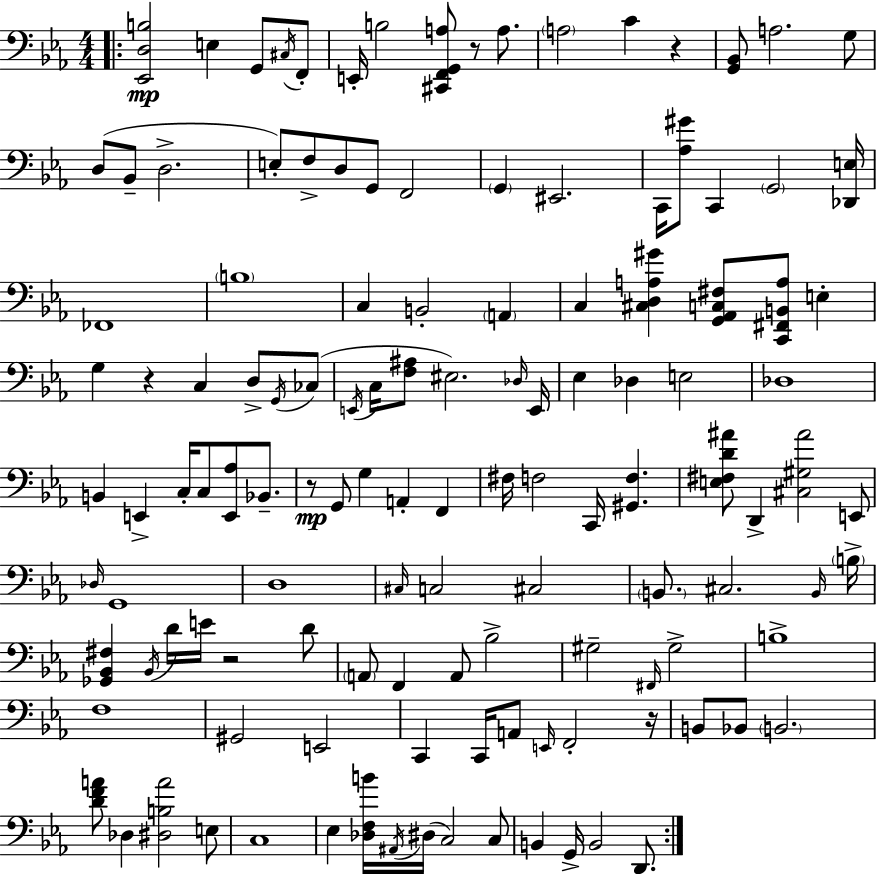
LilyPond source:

{
  \clef bass
  \numericTimeSignature
  \time 4/4
  \key ees \major
  \repeat volta 2 { \bar ".|:" <ees, d b>2\mp e4 g,8 \acciaccatura { cis16 } f,8-. | e,16-. b2 <cis, f, g, a>8 r8 a8. | \parenthesize a2 c'4 r4 | <g, bes,>8 a2. g8 | \break d8( bes,8-- d2.-> | e8-.) f8-> d8 g,8 f,2 | \parenthesize g,4 eis,2. | c,16 <aes gis'>8 c,4 \parenthesize g,2 <des, e>16 | \break fes,1 | \parenthesize b1 | c4 b,2-. \parenthesize a,4 | c4 <cis d a gis'>4 <g, aes, c fis>8 <c, fis, b, a>8 e4-. | \break g4 r4 c4 d8-> \acciaccatura { g,16 }( ces8 | \acciaccatura { e,16 } c16 <f ais>8 eis2.) \grace { des16 } e,16 | ees4 des4 e2 | des1 | \break b,4 e,4-> c16-. c8 <e, aes>8 bes,8.-- | r8\mp g,8 g4 a,4-. f,4 | fis16 f2 c,16 <gis, f>4. | <e fis d' ais'>8 d,4-> <cis gis ais'>2 e,8 | \break \grace { des16 } g,1 | d1 | \grace { cis16 } c2 cis2 | \parenthesize b,8. cis2. \grace { b,16 } \parenthesize b16-> | \break <ges, bes, fis>4 \acciaccatura { bes,16 } d'16 e'16 r2 d'8 | \parenthesize a,8 f,4 a,8 bes2-> | gis2-- \grace { fis,16 } gis2-> | b1-> | \break f1 | gis,2 e,2 | c,4 c,16 a,8 \grace { e,16 } f,2-. r16 | b,8 bes,8 \parenthesize b,2. | \break <d' f' a'>8 des4 <dis b a'>2 e8 | c1 | ees4 <des f b'>16 \acciaccatura { ais,16 }( dis16 c2) c8 | b,4 g,16-> b,2 d,8. | \break }
}